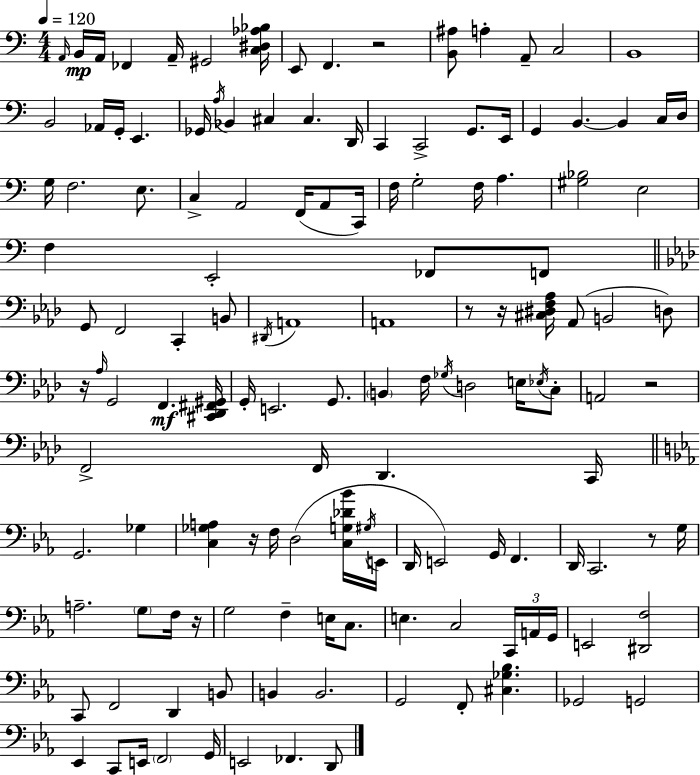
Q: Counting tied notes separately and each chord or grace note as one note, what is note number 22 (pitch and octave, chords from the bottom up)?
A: C#3